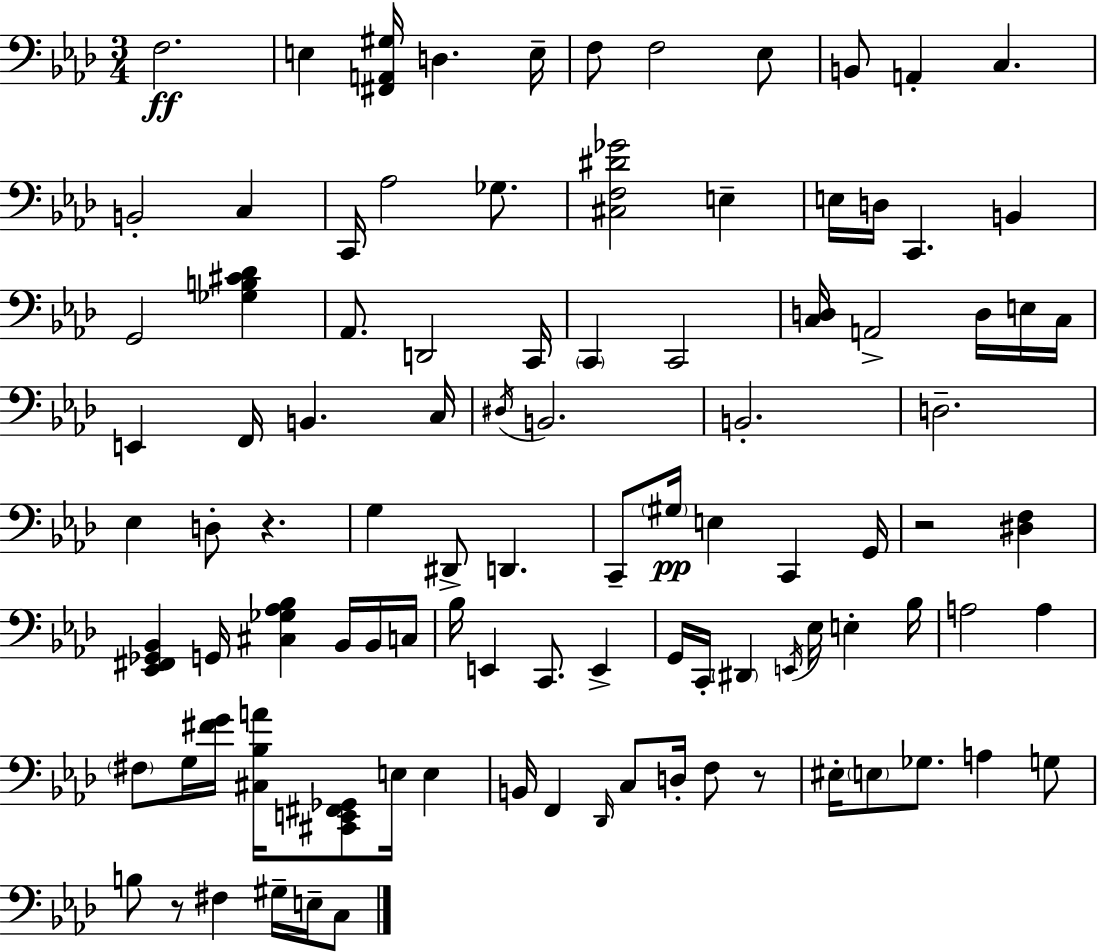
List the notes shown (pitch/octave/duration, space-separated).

F3/h. E3/q [F#2,A2,G#3]/s D3/q. E3/s F3/e F3/h Eb3/e B2/e A2/q C3/q. B2/h C3/q C2/s Ab3/h Gb3/e. [C#3,F3,D#4,Gb4]/h E3/q E3/s D3/s C2/q. B2/q G2/h [Gb3,B3,C#4,Db4]/q Ab2/e. D2/h C2/s C2/q C2/h [C3,D3]/s A2/h D3/s E3/s C3/s E2/q F2/s B2/q. C3/s {D#3/s} B2/h. B2/h. D3/h. Eb3/q D3/e R/q. G3/q D#2/e D2/q. C2/e G#3/s E3/q C2/q G2/s R/h [D#3,F3]/q [Eb2,F#2,Gb2,Bb2]/q G2/s [C#3,Gb3,Ab3,Bb3]/q Bb2/s Bb2/s C3/s Bb3/s E2/q C2/e. E2/q G2/s C2/s D#2/q {E2/s} Eb3/s E3/q Bb3/s A3/h A3/q F#3/e G3/s [F#4,G4]/s [C#3,Bb3,A4]/s [C#2,E2,F#2,Gb2]/e E3/s E3/q B2/s F2/q {Db2/s} C3/e D3/s F3/e R/e E#3/s E3/e Gb3/e. A3/q G3/e B3/e R/e F#3/q G#3/s E3/s C3/e